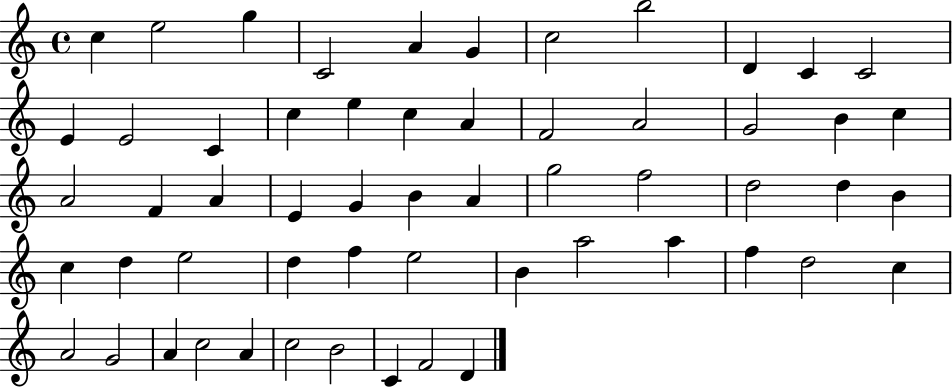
C5/q E5/h G5/q C4/h A4/q G4/q C5/h B5/h D4/q C4/q C4/h E4/q E4/h C4/q C5/q E5/q C5/q A4/q F4/h A4/h G4/h B4/q C5/q A4/h F4/q A4/q E4/q G4/q B4/q A4/q G5/h F5/h D5/h D5/q B4/q C5/q D5/q E5/h D5/q F5/q E5/h B4/q A5/h A5/q F5/q D5/h C5/q A4/h G4/h A4/q C5/h A4/q C5/h B4/h C4/q F4/h D4/q